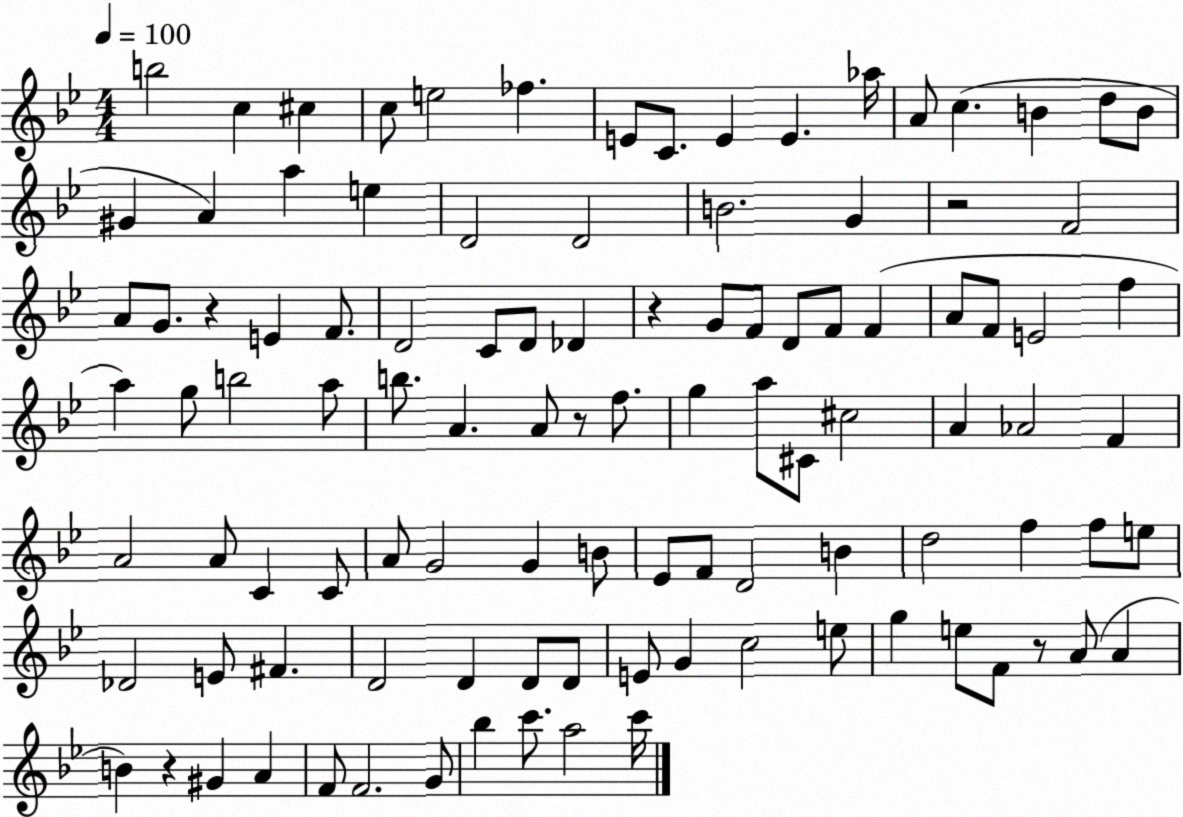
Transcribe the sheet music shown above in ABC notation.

X:1
T:
M:4/4
L:1/8
Q:1/4=100
K:Bb
=b4 c2 ^c2 | c =e4 _f3 | =E C3/2 =E2 =E3 _a/2 | A (c3 =B2 d =B |
^G2 A2) a2 =e2 | D4 D4 | =B6 G2 | z4 F4 |
A G3/2 z2 =E2 F3/2 | D4 C D _D2 | z2 G F D F (F2 | A F =E4 f2 |
a2) g =b4 a | =b3/2 A3 A z f3/2 | g2 a ^C ^c4 | A2 _A4 F2 |
A4 A C2 C | A G4 G2 =B | E F D4 =B2 | d4 f2 f =e |
_D4 =E ^F3 | D4 D2 D D | =E G2 c4 =e | g2 =e F z (A A2 |
=B2) z2 ^G2 A2 | F F6 G | b2 c'3/2 a4 c'/2 |]